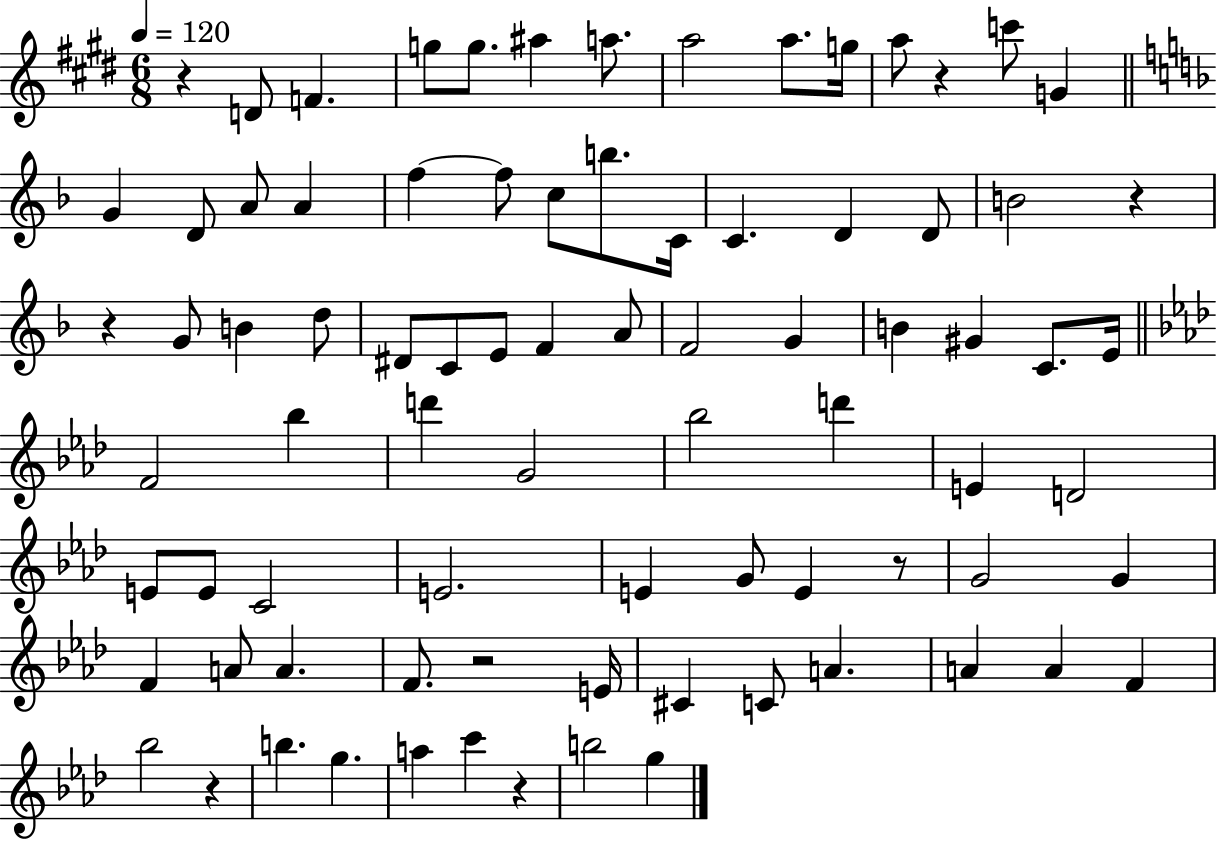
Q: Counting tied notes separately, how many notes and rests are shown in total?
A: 82